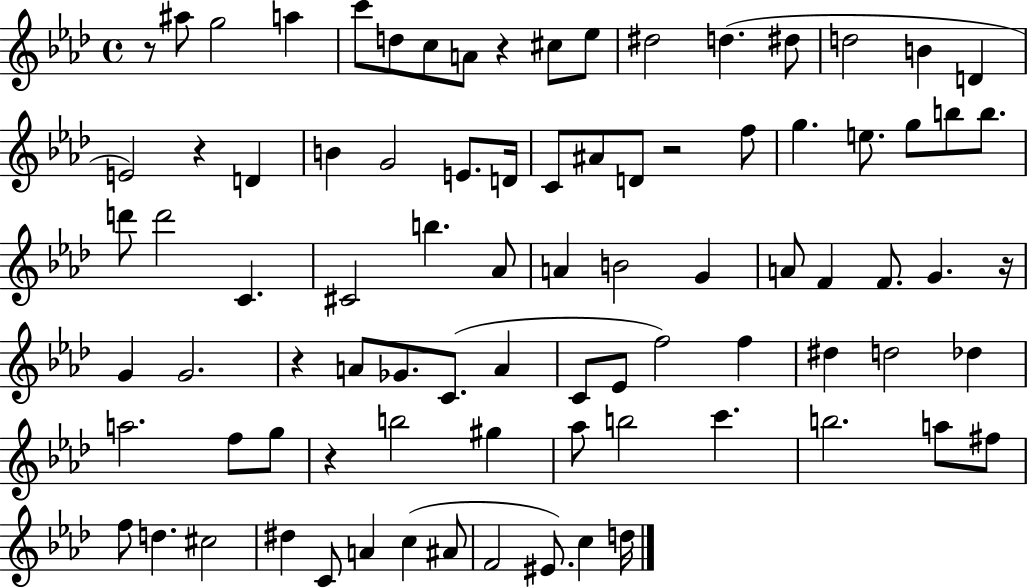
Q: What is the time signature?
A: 4/4